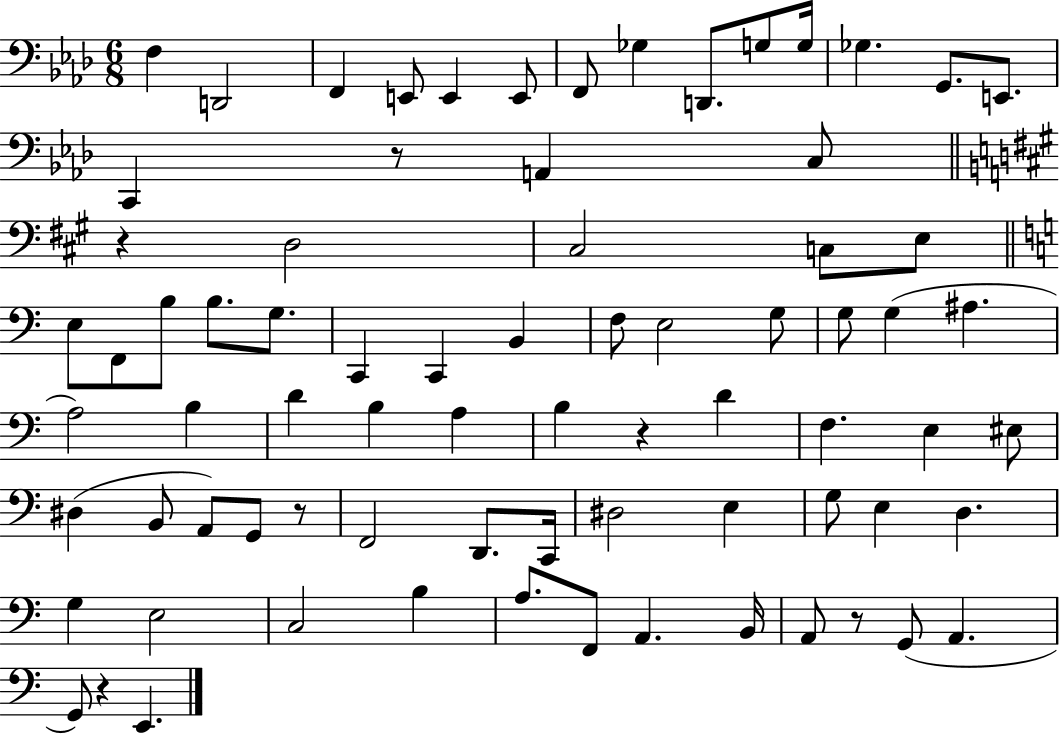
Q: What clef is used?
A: bass